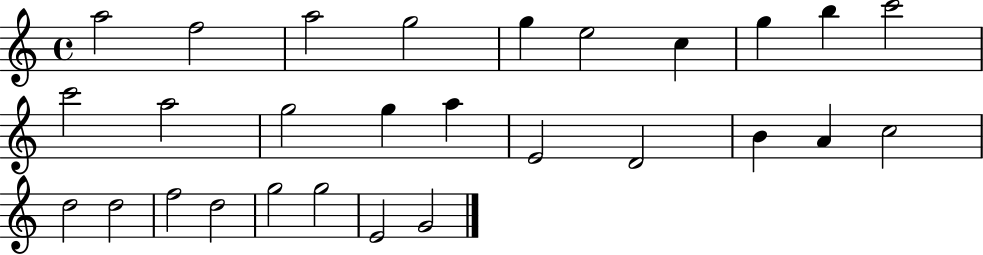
{
  \clef treble
  \time 4/4
  \defaultTimeSignature
  \key c \major
  a''2 f''2 | a''2 g''2 | g''4 e''2 c''4 | g''4 b''4 c'''2 | \break c'''2 a''2 | g''2 g''4 a''4 | e'2 d'2 | b'4 a'4 c''2 | \break d''2 d''2 | f''2 d''2 | g''2 g''2 | e'2 g'2 | \break \bar "|."
}